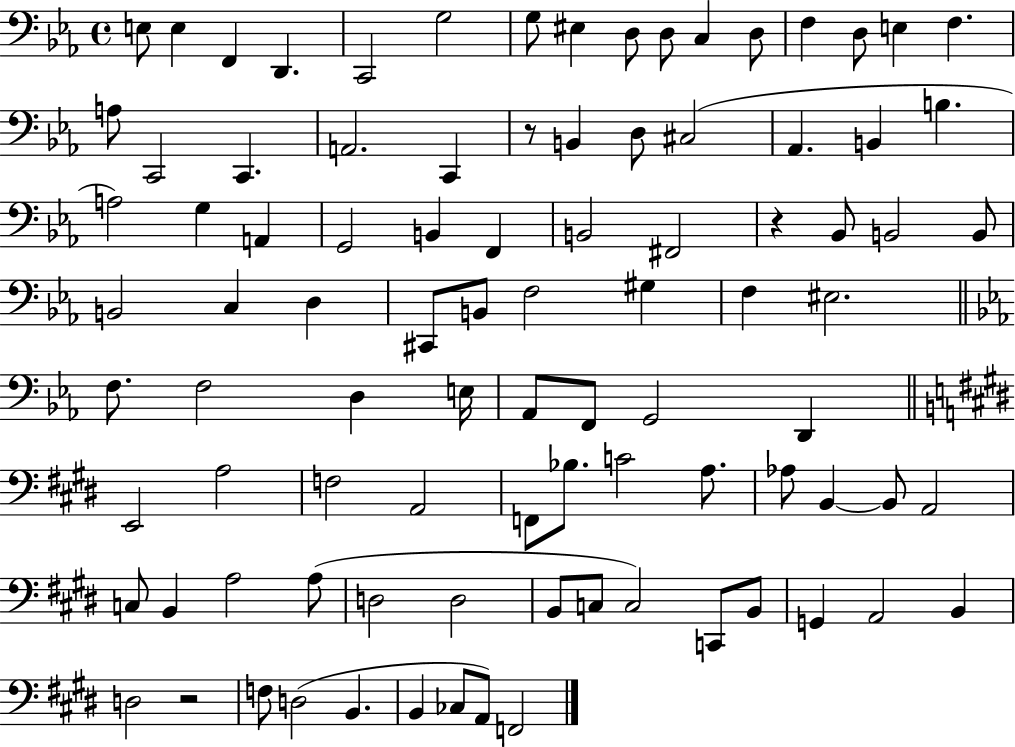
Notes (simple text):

E3/e E3/q F2/q D2/q. C2/h G3/h G3/e E#3/q D3/e D3/e C3/q D3/e F3/q D3/e E3/q F3/q. A3/e C2/h C2/q. A2/h. C2/q R/e B2/q D3/e C#3/h Ab2/q. B2/q B3/q. A3/h G3/q A2/q G2/h B2/q F2/q B2/h F#2/h R/q Bb2/e B2/h B2/e B2/h C3/q D3/q C#2/e B2/e F3/h G#3/q F3/q E#3/h. F3/e. F3/h D3/q E3/s Ab2/e F2/e G2/h D2/q E2/h A3/h F3/h A2/h F2/e Bb3/e. C4/h A3/e. Ab3/e B2/q B2/e A2/h C3/e B2/q A3/h A3/e D3/h D3/h B2/e C3/e C3/h C2/e B2/e G2/q A2/h B2/q D3/h R/h F3/e D3/h B2/q. B2/q Cb3/e A2/e F2/h